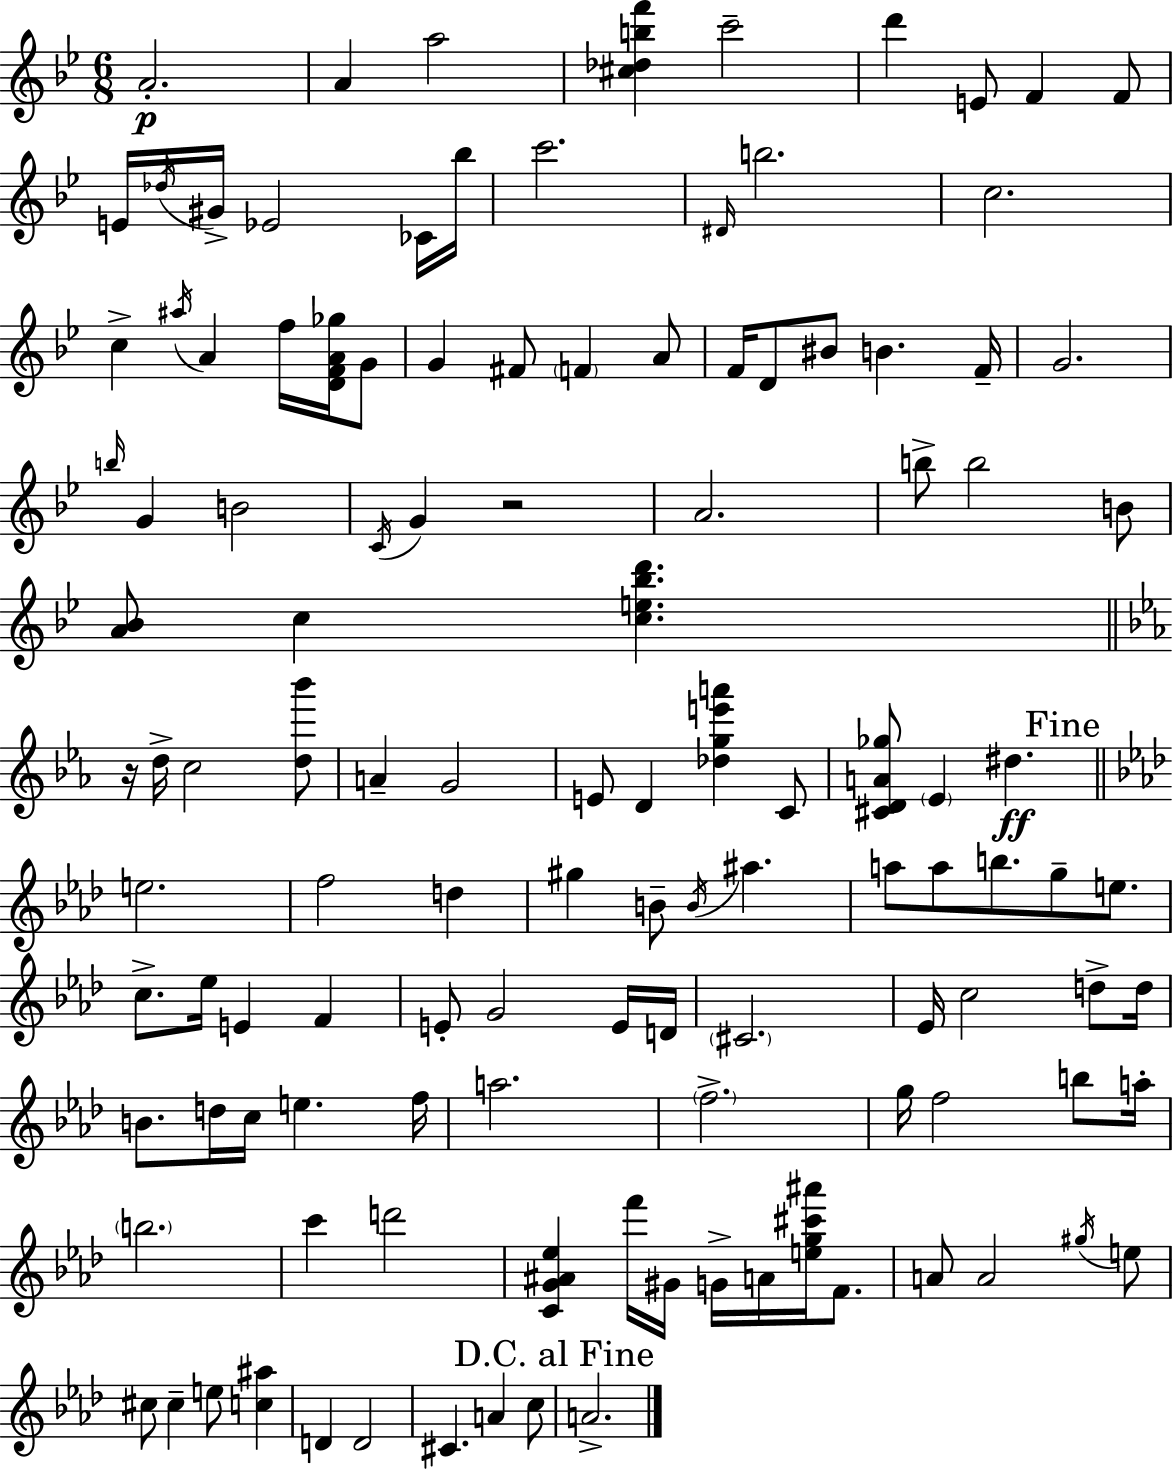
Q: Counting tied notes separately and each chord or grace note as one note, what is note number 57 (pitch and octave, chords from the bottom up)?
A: [C#4,D4,A4,Gb5]